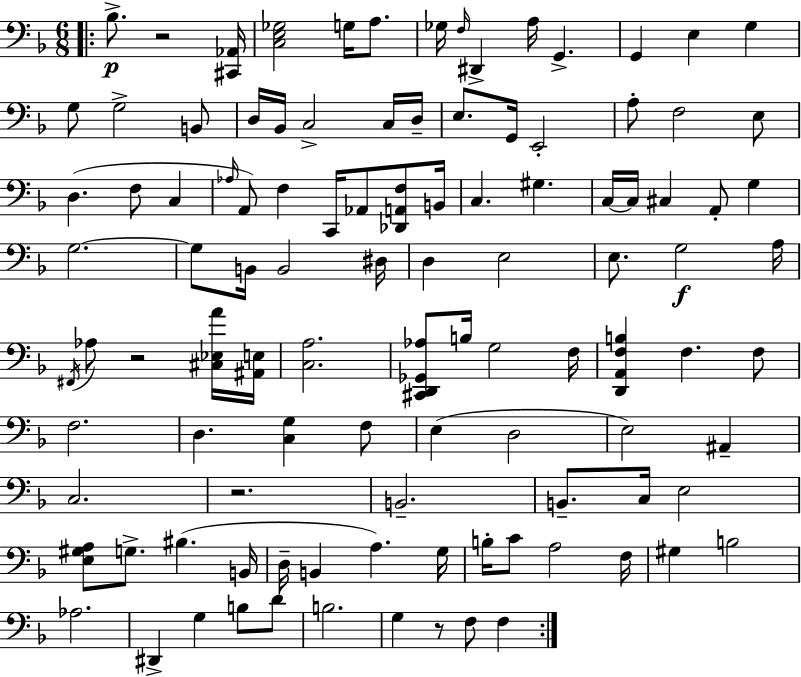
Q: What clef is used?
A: bass